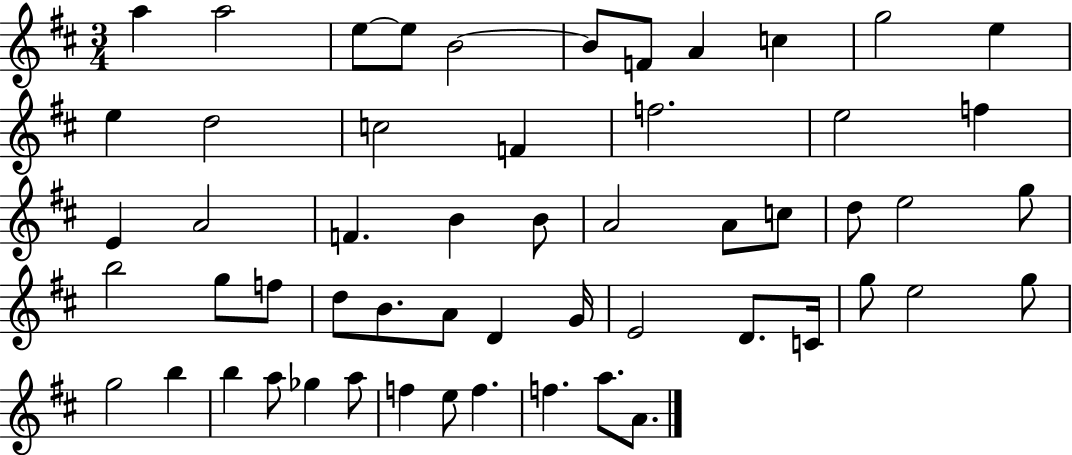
X:1
T:
M:3/4
L:1/8
K:D
a2 a4 | e- e B4- | B =F A2 =c2 | g4 e2 |
e2 d4 | =c4 =F2 | =f6 | e4 =f2 |
E2 A4 | =F3 B2 B | A4 A =c | d e4 g |
b4 g =f | d B3/2 A D2 G/2 | E4 D3/2 =C/2 | g e4 g |
g4 b2 | b2 a _g2 a | =f2 e =f3 | =f3 a3/2 A3/2 |]